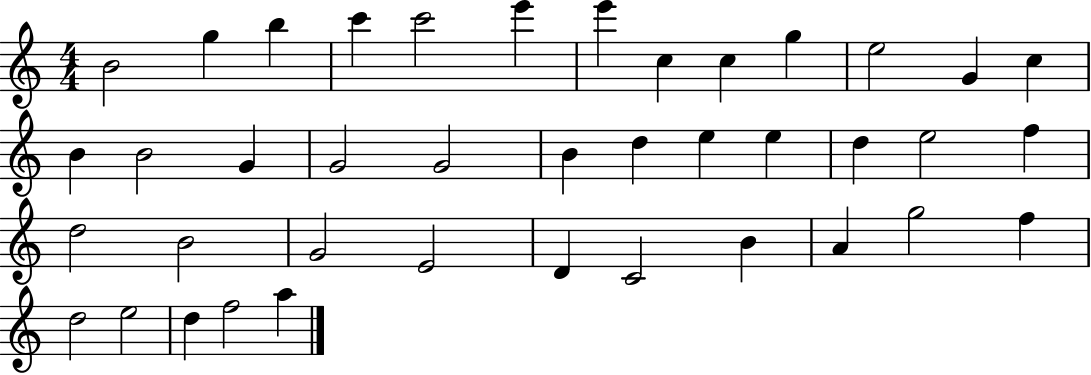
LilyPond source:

{
  \clef treble
  \numericTimeSignature
  \time 4/4
  \key c \major
  b'2 g''4 b''4 | c'''4 c'''2 e'''4 | e'''4 c''4 c''4 g''4 | e''2 g'4 c''4 | \break b'4 b'2 g'4 | g'2 g'2 | b'4 d''4 e''4 e''4 | d''4 e''2 f''4 | \break d''2 b'2 | g'2 e'2 | d'4 c'2 b'4 | a'4 g''2 f''4 | \break d''2 e''2 | d''4 f''2 a''4 | \bar "|."
}